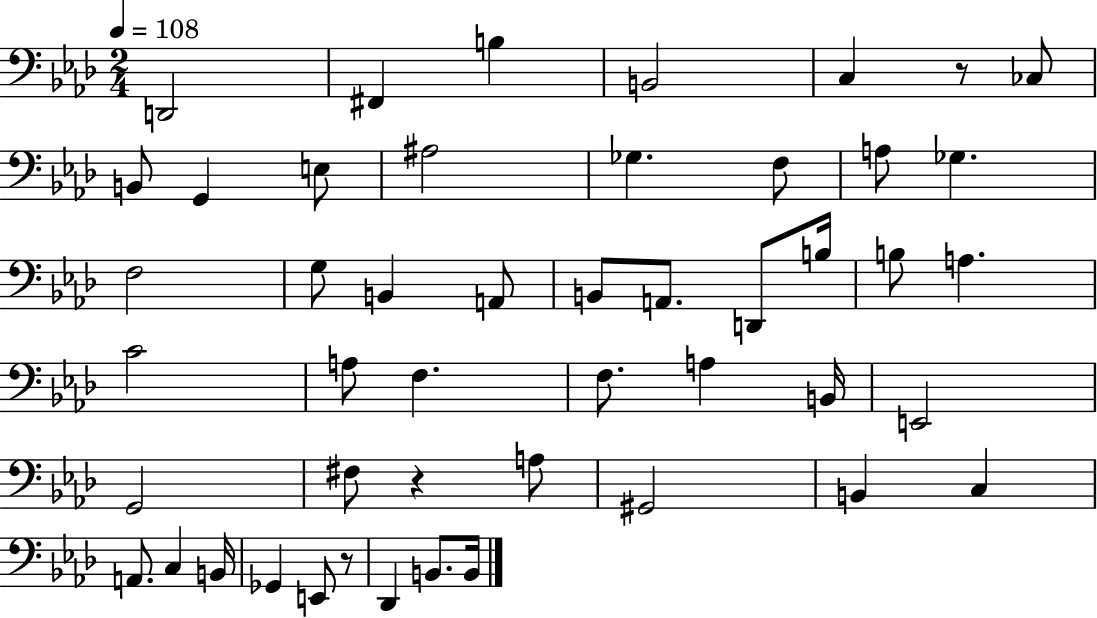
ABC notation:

X:1
T:
M:2/4
L:1/8
Q:1/4=108
K:Ab clef=bass
=D,,4 | ^F,,2 =B,2 | =B,,4 | C,2 z _C, |
=B,, G,,2 =E, | ^A,4 | _G,3 F, | =A, _G,3 |
F,4 | G, =B,,2 =A,, | =B,, =A,,3/2 =D,, =B,/2 | =B, =A,3 |
C4 | =A, F,3 | F,3/2 =A,2 =B,,/2 | =E,,4 |
G,,4 | ^F, z2 =A, | ^G,,4 | =B,,2 C,2 |
=A,,3/2 C,2 =B,,/2 | _G,,2 =E,, z | D,,2 =B,,3/2 =B,,/2 |]